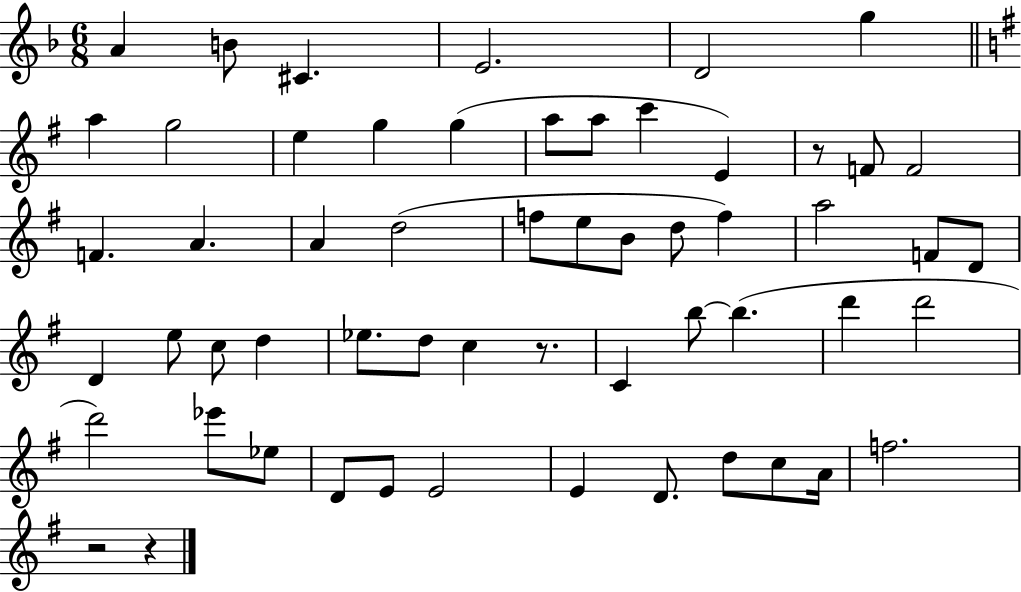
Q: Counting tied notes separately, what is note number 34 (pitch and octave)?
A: Eb5